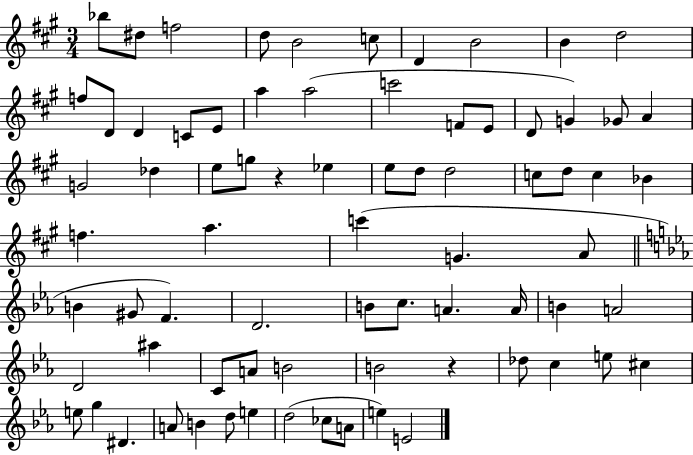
{
  \clef treble
  \numericTimeSignature
  \time 3/4
  \key a \major
  bes''8 dis''8 f''2 | d''8 b'2 c''8 | d'4 b'2 | b'4 d''2 | \break f''8 d'8 d'4 c'8 e'8 | a''4 a''2( | c'''2 f'8 e'8 | d'8 g'4) ges'8 a'4 | \break g'2 des''4 | e''8 g''8 r4 ees''4 | e''8 d''8 d''2 | c''8 d''8 c''4 bes'4 | \break f''4. a''4. | c'''4( g'4. a'8 | \bar "||" \break \key c \minor b'4 gis'8 f'4.) | d'2. | b'8 c''8. a'4. a'16 | b'4 a'2 | \break d'2 ais''4 | c'8 a'8 b'2 | b'2 r4 | des''8 c''4 e''8 cis''4 | \break e''8 g''4 dis'4. | a'8 b'4 d''8 e''4 | d''2( ces''8 a'8 | e''4) e'2 | \break \bar "|."
}